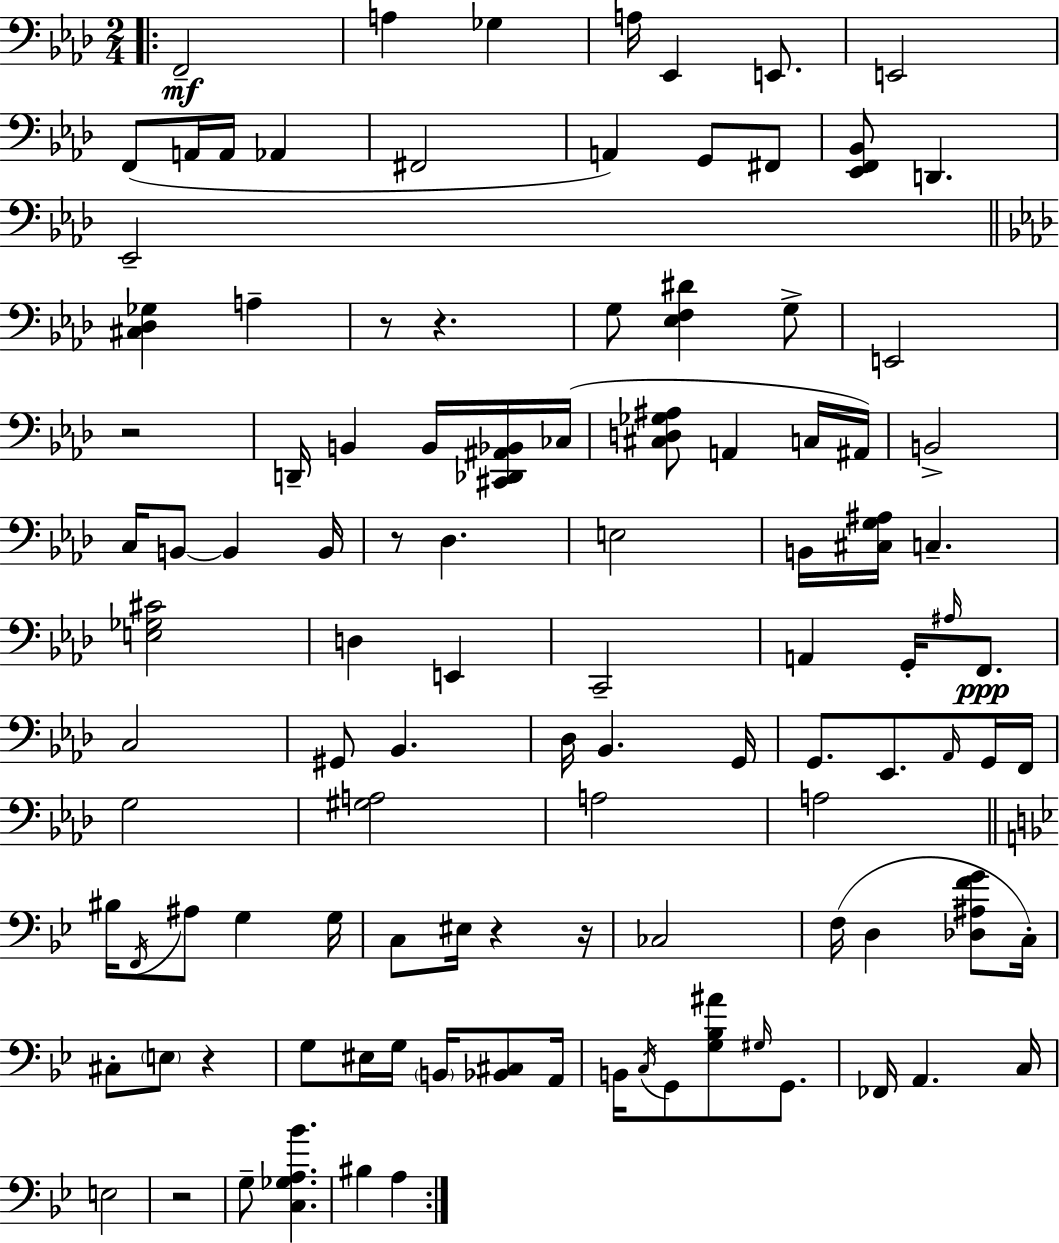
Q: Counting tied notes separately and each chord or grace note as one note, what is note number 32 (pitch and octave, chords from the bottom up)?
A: C3